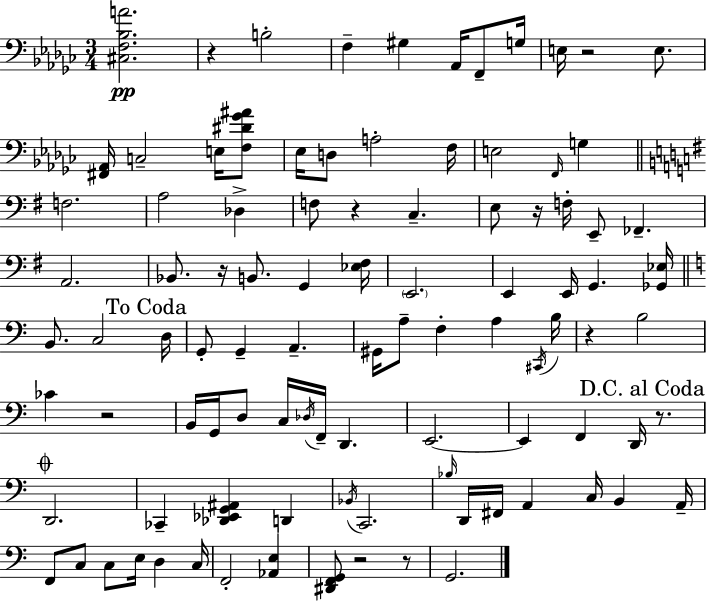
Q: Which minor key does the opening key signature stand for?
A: Eb minor